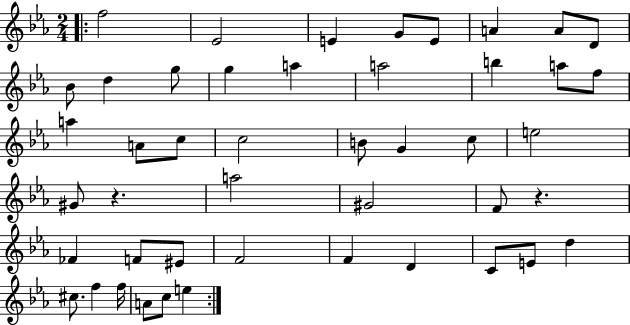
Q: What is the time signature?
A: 2/4